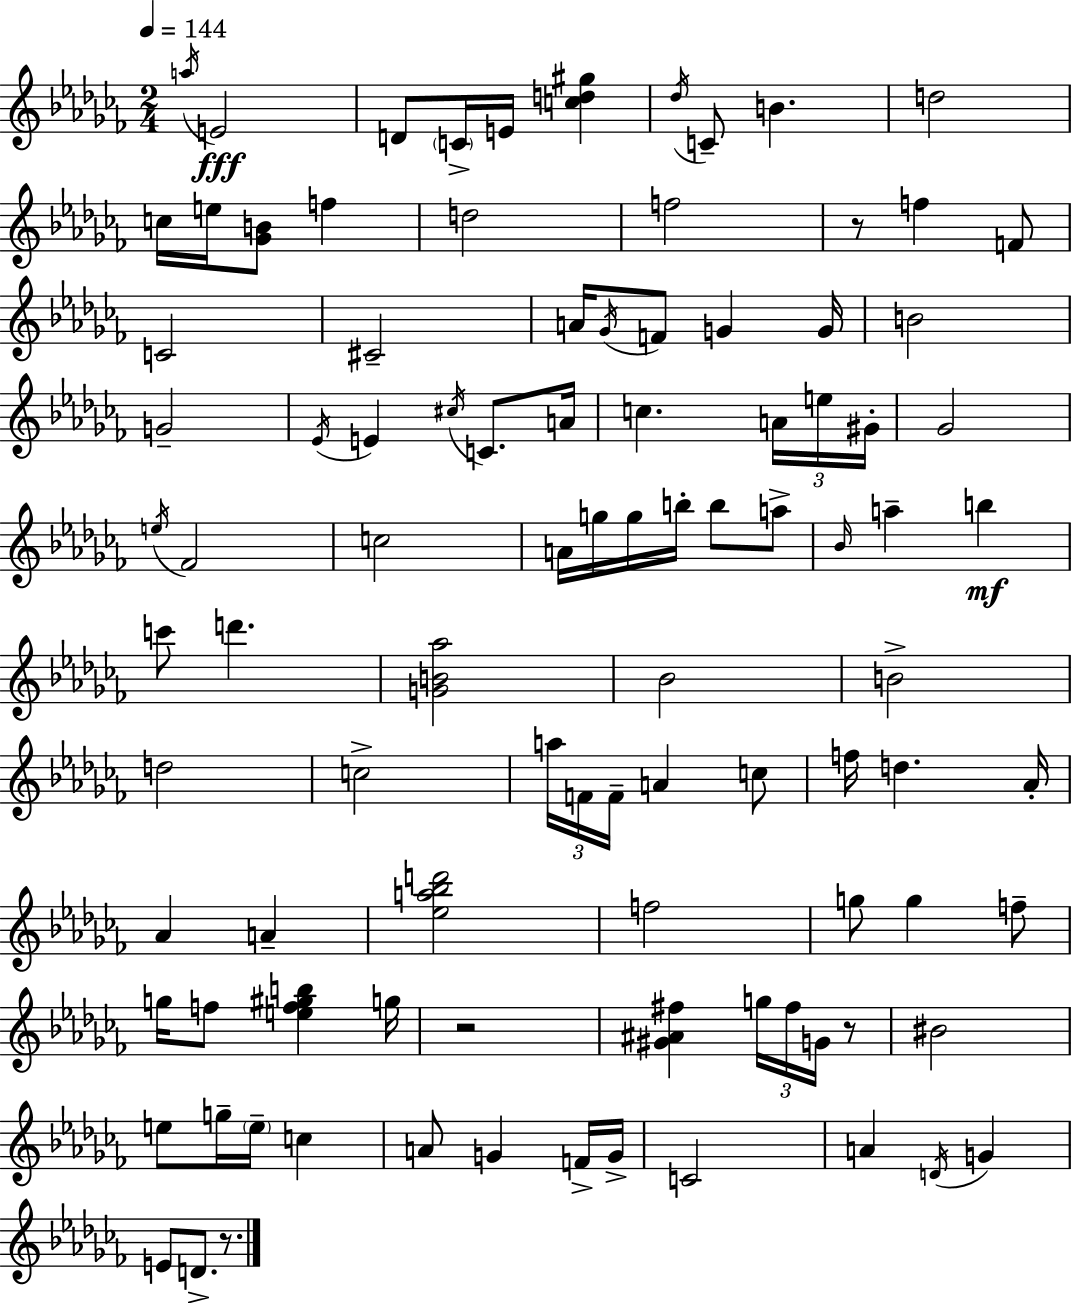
X:1
T:
M:2/4
L:1/8
Q:1/4=144
K:Abm
{/=a/2} !fff!=E4 | =D !accent!=C/2 =E/2 [=c=d^g]2 | {/d/2} !tenuto!=C =B3 | =d4 |
=c/2 =e/2 [G=B] =f2 | =d4 | =f4 | z =f2 =F |
=C4 | !tenuto!^C4 | =A/2 {/G/2} =F =G2 =G/2 | =B4 |
!tenuto!=G4 | {/E/2} =E2 {/^c/2} =C3/2 =A/2 | =c3 (3=A/2 =e/2 .^G/2 | G4 |
{/=e/2} F4 | =c4 | =A/2 =g/2 =g/2 .=b/2 =b !accent!=a | {B/2} !tenuto!=a2 !mf!=b2 |
=c' =d'3 | [=G=Ba]4 | B4 | !accent!=B4 |
=d4 | !accent!=c4 | (3=a/2 =F/2 !tenuto!=F/2 =A2 =c | =f/2 =d3 .A/2 |
A2 !tenuto!=A2 | [e=ab=d']4 | =f4 | =g =g2 !tenuto!=f |
=g/2 =f [=e=f^g=b]2 =g/2 | z4 | [^G^A^f]2 (3=g/2 ^f/2 =G/2 z | ^B4 |
=e !tenuto!=g/2 !tenuto!=e/2 =c2 | =A =G2 !accent!=F/2 !accent!=G/2 | =C4 | =A2 {/=D/2} =G2 |
=E !accent!=D3/2 z3/2 |]